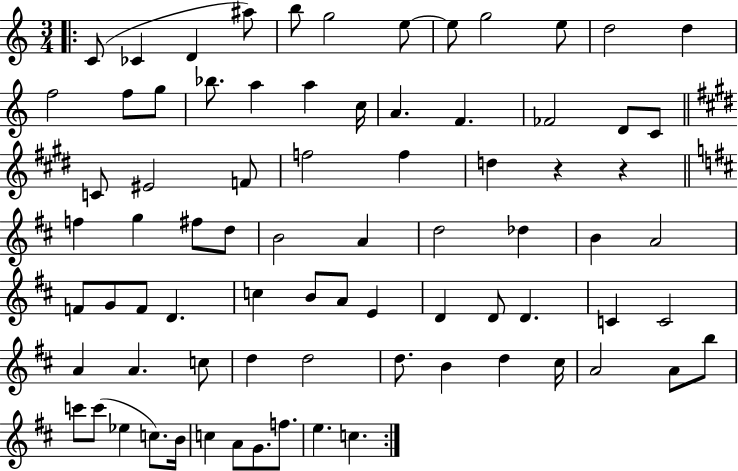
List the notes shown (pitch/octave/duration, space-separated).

C4/e Cb4/q D4/q A#5/e B5/e G5/h E5/e E5/e G5/h E5/e D5/h D5/q F5/h F5/e G5/e Bb5/e. A5/q A5/q C5/s A4/q. F4/q. Fb4/h D4/e C4/e C4/e E#4/h F4/e F5/h F5/q D5/q R/q R/q F5/q G5/q F#5/e D5/e B4/h A4/q D5/h Db5/q B4/q A4/h F4/e G4/e F4/e D4/q. C5/q B4/e A4/e E4/q D4/q D4/e D4/q. C4/q C4/h A4/q A4/q. C5/e D5/q D5/h D5/e. B4/q D5/q C#5/s A4/h A4/e B5/e C6/e C6/e Eb5/q C5/e. B4/s C5/q A4/e G4/e. F5/e. E5/q. C5/q.